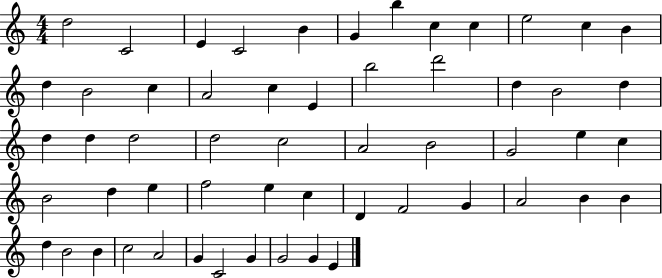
X:1
T:
M:4/4
L:1/8
K:C
d4 C4 | E2 C4 B2 | G2 b2 c2 c2 | e4 c2 B2 |
d2 B4 c2 | A4 c2 E2 | b4 d'4 | d2 B4 d2 |
d2 d2 d4 | d4 c4 | A4 B4 | G4 e2 c2 |
B4 d2 e2 | f4 e2 c2 | D2 F4 G2 | A4 B2 B2 |
d2 B4 B2 | c4 A4 | G2 C4 G2 | G4 G2 E2 |]